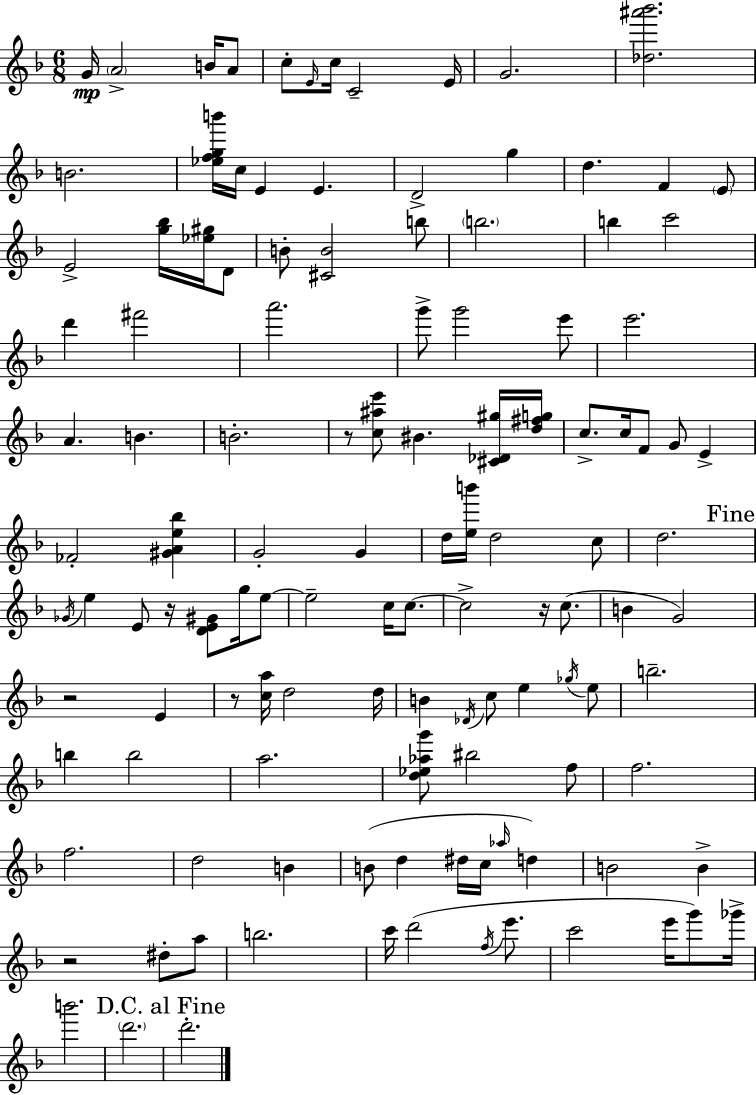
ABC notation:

X:1
T:
M:6/8
L:1/8
K:Dm
!mp!G/2 !accent!A4 =B/2 A | .c {E/2} c/2 !tenuto!C4 E/2 | G6 | [_d^a'b']6 |
=B6 | [_efg=b']/2 c/2 =E2 =E3 | !accent!D4 g2 | d3 F2 E |
!accent!E4 [gb]/2 [_e^g]/2 D | .=B [^C=B]4 =b | =b6 | =b2 c'4 |
d'2 ^f'4 | a'6 | !accent!g' g'4 e' | e'6 |
A3 =B3 | .=B6 | z [c^ae'] ^B3 [^C_D^g]/2 [=d^f=g]/2 | !accent!c3/2 c/2 F G !accent!E2 |
._F4 [^GAeb]2 | .G4 G2 | d/2 [e=b']/2 d4 c | d6 "^Fine"|
{/_G/2} e2 E z/2 [DE^G] =g/2 e- | !tenuto!e4 c/2 c3/2- | !accent!c4 z/2 (c3/2 | =B2 G4) |
z4 E2 | z [ca]/2 d4 d/2 | =B2 {/_D/2} c e2 {/_g/2} e | !tenuto!=b6 |
=b2 =b4 | a6 | [d_e_ag'] ^b4 f | f6 |
f6 | d4 =B2 | (=B d2 ^d/2 c/2 {_a/2} =d2) | =B4 !accent!=B2 |
z4 .^d a | =b6 | c'/2 (d'4 {/f/2} e'3/2 | c'4 e'/2 g') !accent!_g'/2 |
=b'6 | d'6 | .d'6 "^D.C. al Fine"|]